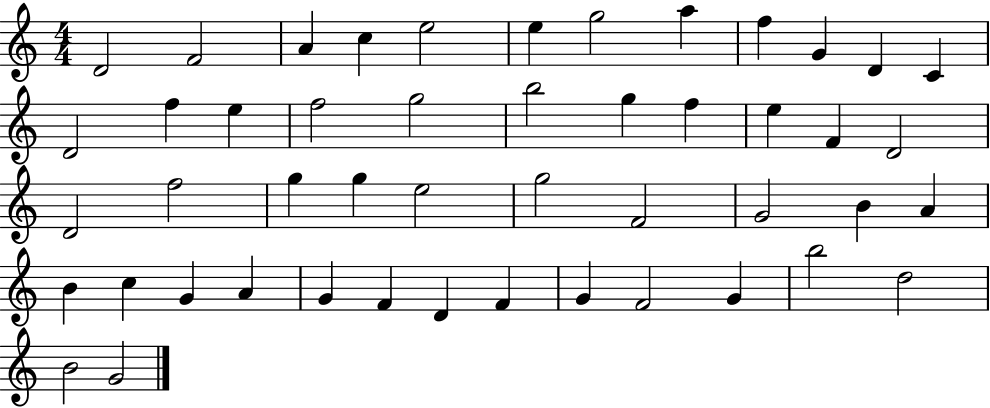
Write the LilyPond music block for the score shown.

{
  \clef treble
  \numericTimeSignature
  \time 4/4
  \key c \major
  d'2 f'2 | a'4 c''4 e''2 | e''4 g''2 a''4 | f''4 g'4 d'4 c'4 | \break d'2 f''4 e''4 | f''2 g''2 | b''2 g''4 f''4 | e''4 f'4 d'2 | \break d'2 f''2 | g''4 g''4 e''2 | g''2 f'2 | g'2 b'4 a'4 | \break b'4 c''4 g'4 a'4 | g'4 f'4 d'4 f'4 | g'4 f'2 g'4 | b''2 d''2 | \break b'2 g'2 | \bar "|."
}